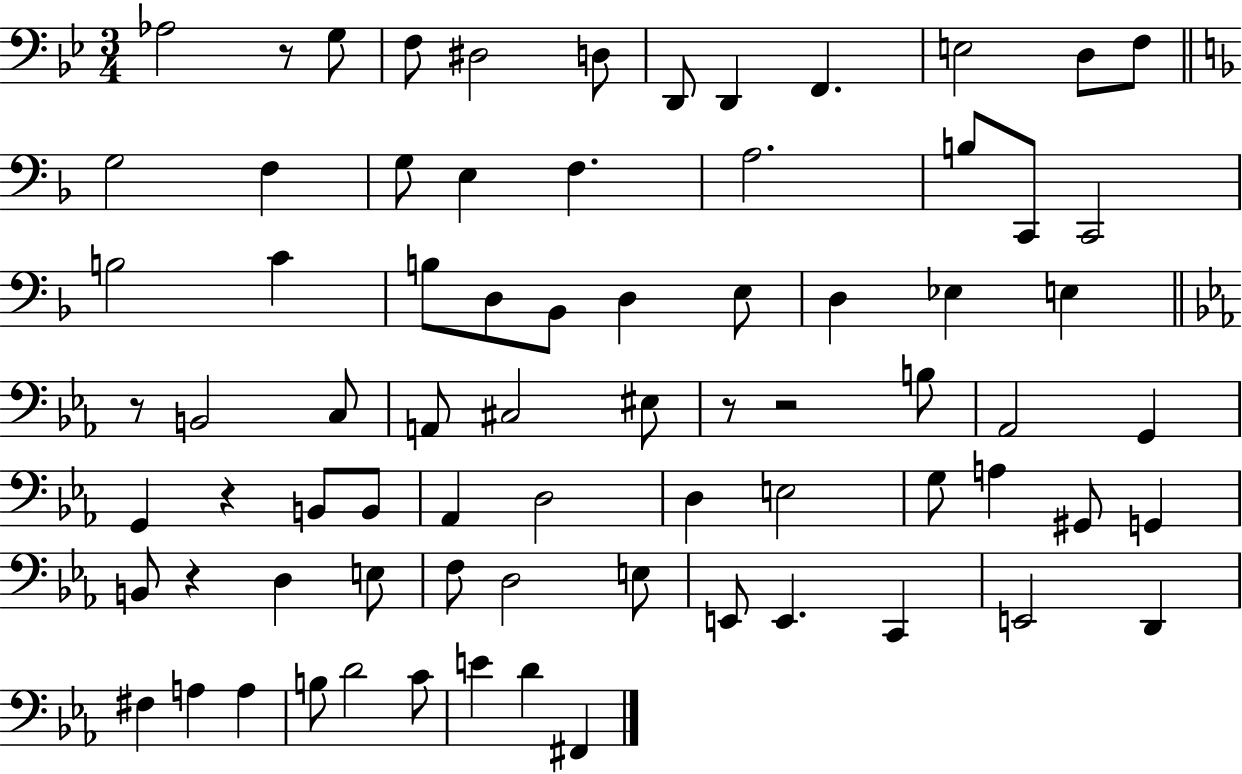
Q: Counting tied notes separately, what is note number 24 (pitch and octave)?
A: D3